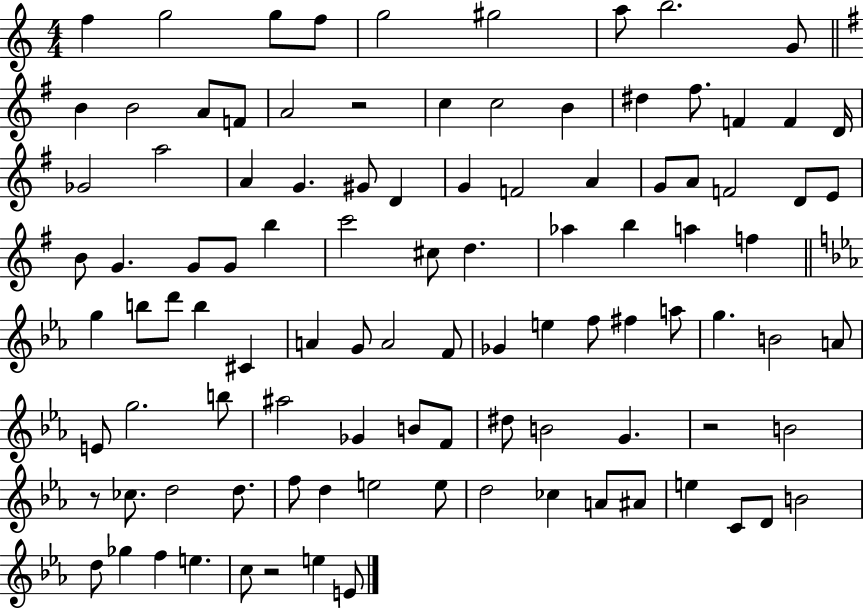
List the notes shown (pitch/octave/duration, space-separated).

F5/q G5/h G5/e F5/e G5/h G#5/h A5/e B5/h. G4/e B4/q B4/h A4/e F4/e A4/h R/h C5/q C5/h B4/q D#5/q F#5/e. F4/q F4/q D4/s Gb4/h A5/h A4/q G4/q. G#4/e D4/q G4/q F4/h A4/q G4/e A4/e F4/h D4/e E4/e B4/e G4/q. G4/e G4/e B5/q C6/h C#5/e D5/q. Ab5/q B5/q A5/q F5/q G5/q B5/e D6/e B5/q C#4/q A4/q G4/e A4/h F4/e Gb4/q E5/q F5/e F#5/q A5/e G5/q. B4/h A4/e E4/e G5/h. B5/e A#5/h Gb4/q B4/e F4/e D#5/e B4/h G4/q. R/h B4/h R/e Cb5/e. D5/h D5/e. F5/e D5/q E5/h E5/e D5/h Cb5/q A4/e A#4/e E5/q C4/e D4/e B4/h D5/e Gb5/q F5/q E5/q. C5/e R/h E5/q E4/e